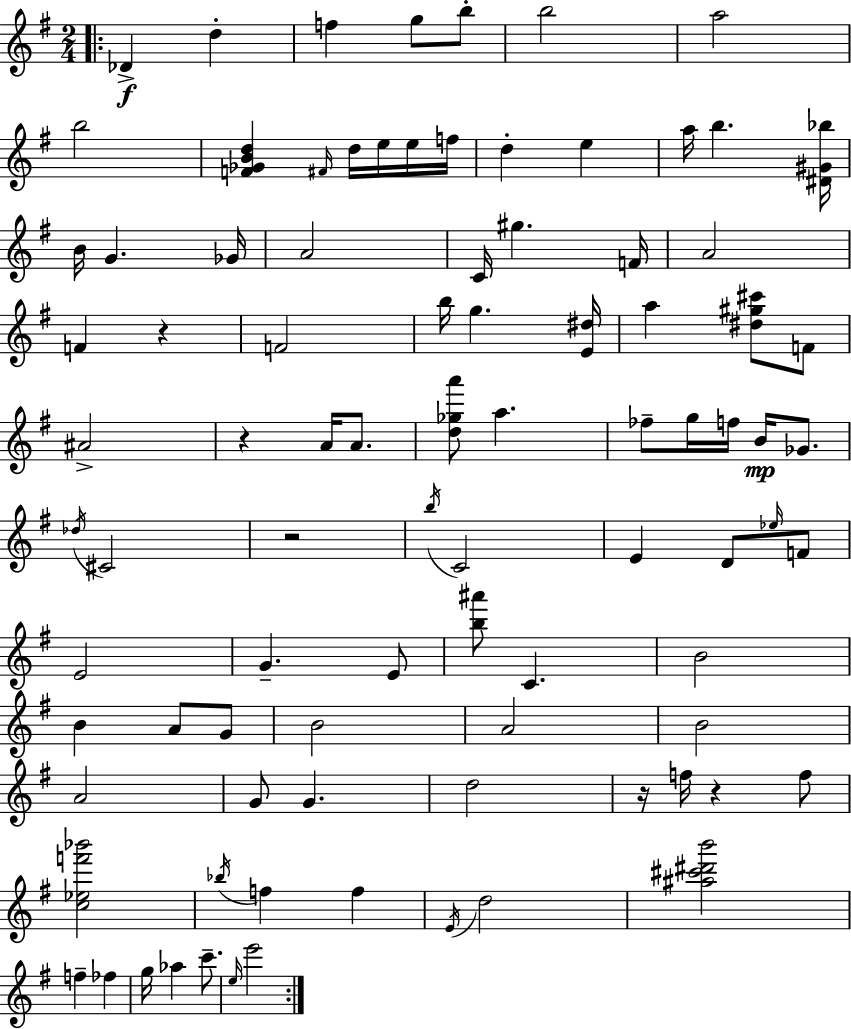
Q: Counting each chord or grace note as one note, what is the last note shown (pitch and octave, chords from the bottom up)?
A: E6